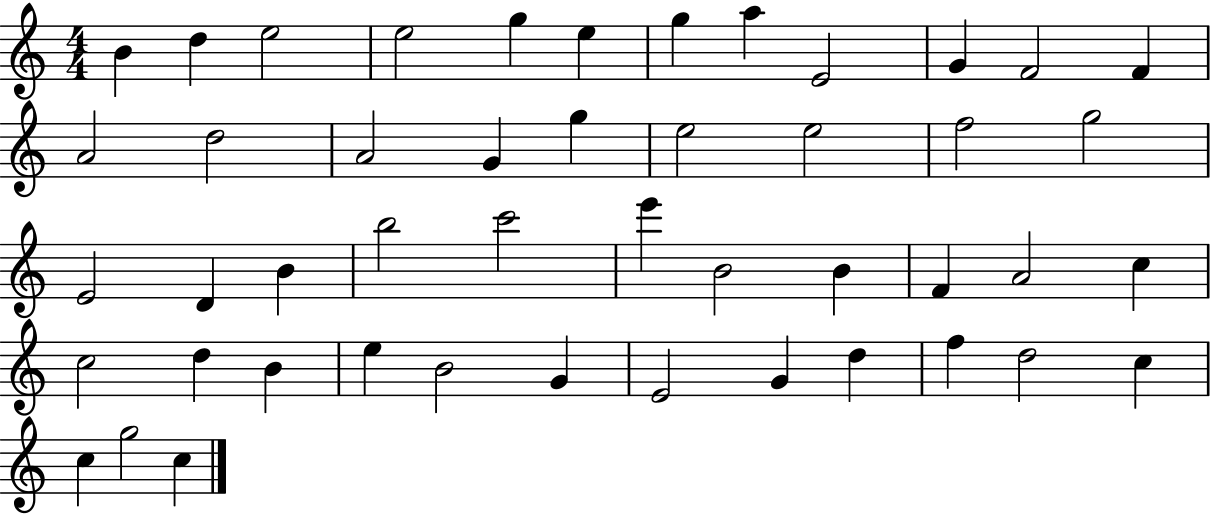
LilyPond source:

{
  \clef treble
  \numericTimeSignature
  \time 4/4
  \key c \major
  b'4 d''4 e''2 | e''2 g''4 e''4 | g''4 a''4 e'2 | g'4 f'2 f'4 | \break a'2 d''2 | a'2 g'4 g''4 | e''2 e''2 | f''2 g''2 | \break e'2 d'4 b'4 | b''2 c'''2 | e'''4 b'2 b'4 | f'4 a'2 c''4 | \break c''2 d''4 b'4 | e''4 b'2 g'4 | e'2 g'4 d''4 | f''4 d''2 c''4 | \break c''4 g''2 c''4 | \bar "|."
}